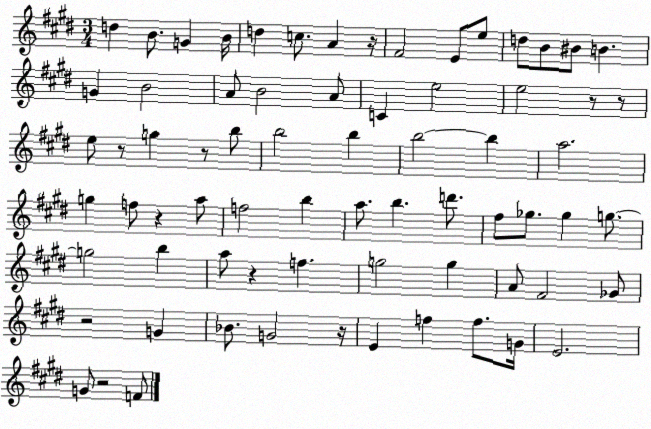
X:1
T:
M:3/4
L:1/8
K:E
=d2 B3/2 =G2 B/2 | =d2 =c3/2 A2 z/2 | F4 E e | =d B ^B =B3 |
=G2 B4 | A B4 A | =C2 e4 | e4 z z |
e z =g2 z b | b4 b2 | b4- b2 | a6 |
=g2 =f z2 a | =f4 b2 | a3/2 b3 =d'3/2 | f _g3/2 _g2 =g3/2- |
=g4 b2 | a z2 =f3 | =g4 =g2 | A F4 _G |
z4 =G2 | _B3/2 =G4 z/2 | E2 =f2 =f3/2 =G/2 | E6 |
=G z4 =F |]